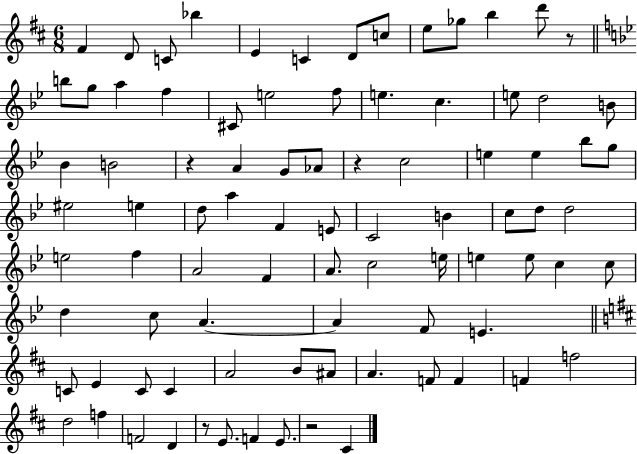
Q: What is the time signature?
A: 6/8